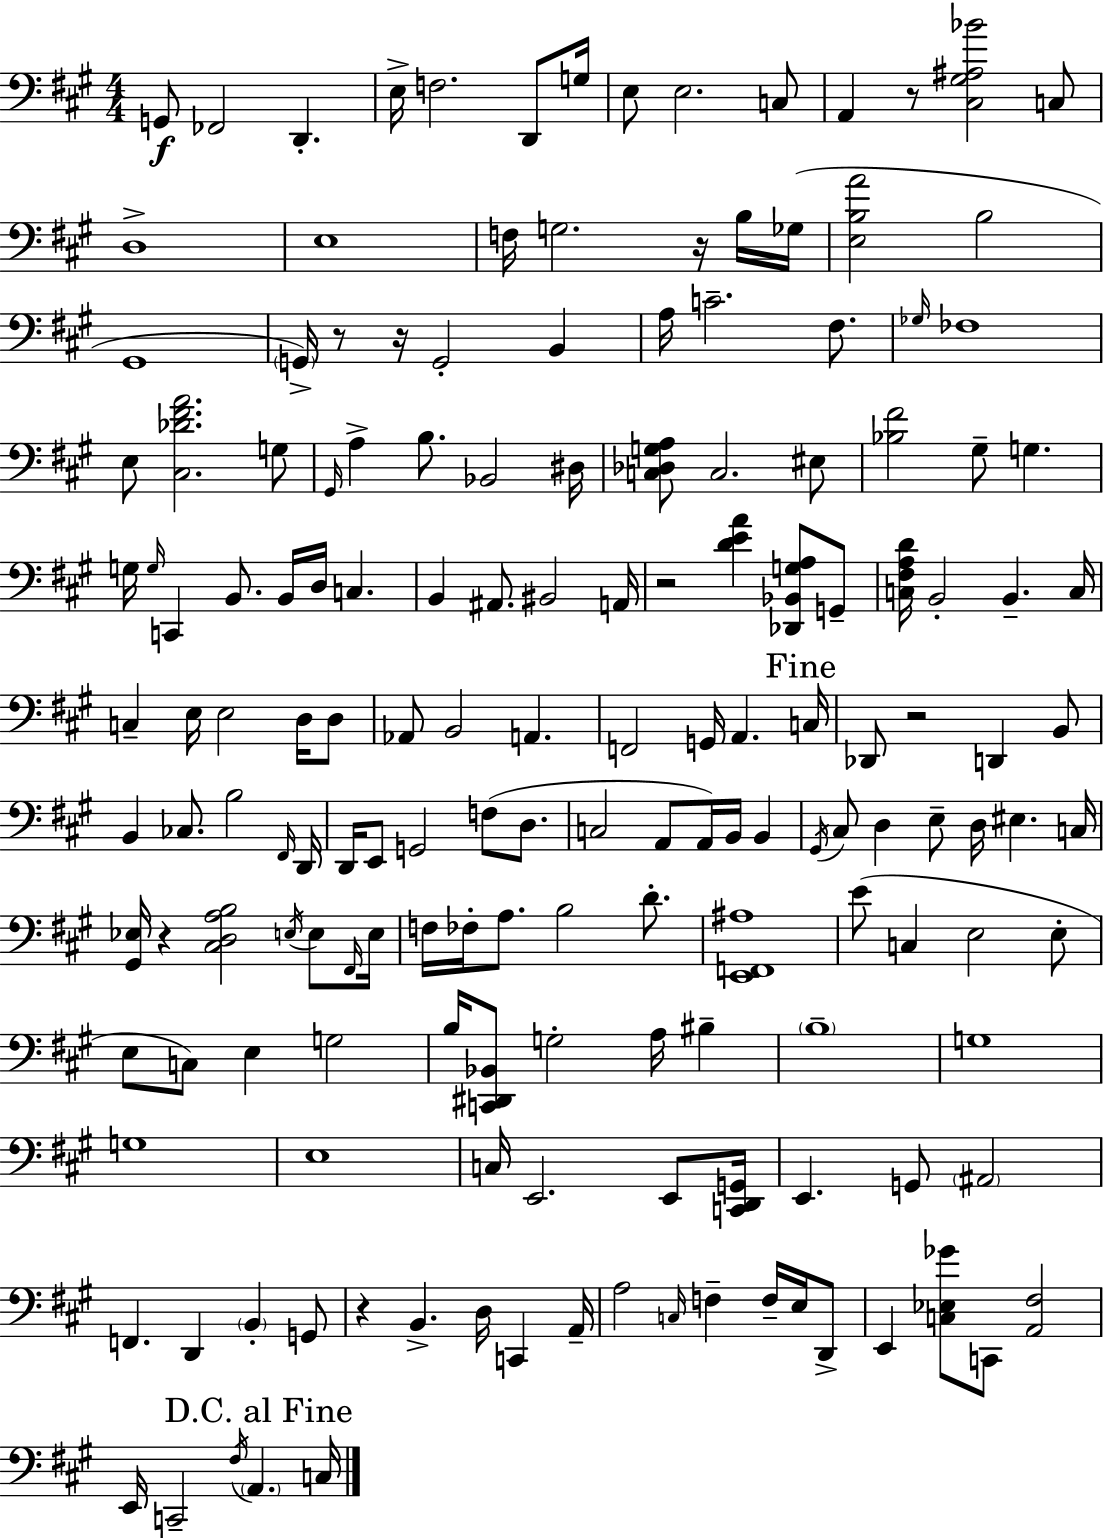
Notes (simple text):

G2/e Fb2/h D2/q. E3/s F3/h. D2/e G3/s E3/e E3/h. C3/e A2/q R/e [C#3,G#3,A#3,Bb4]/h C3/e D3/w E3/w F3/s G3/h. R/s B3/s Gb3/s [E3,B3,A4]/h B3/h G#2/w G2/s R/e R/s G2/h B2/q A3/s C4/h. F#3/e. {Gb3/s} Fb3/w E3/e [C#3,Db4,F#4,A4]/h. G3/e {G#2/s} A3/q B3/e. Bb2/h D#3/s [C3,Db3,G3,A3]/e C3/h. E#3/e [Bb3,F#4]/h G#3/e G3/q. G3/s {G3/s} C2/q B2/e. B2/s D3/s C3/q. B2/q A#2/e. B#2/h A2/s R/h [D4,E4,A4]/q [Db2,Bb2,G3,A3]/e G2/e [C3,F#3,A3,D4]/s B2/h B2/q. C3/s C3/q E3/s E3/h D3/s D3/e Ab2/e B2/h A2/q. F2/h G2/s A2/q. C3/s Db2/e R/h D2/q B2/e B2/q Cb3/e. B3/h {F#2/s} D2/s D2/s E2/e G2/h F3/e D3/e. C3/h A2/e A2/s B2/s B2/q {G#2/s} C#3/e D3/q E3/e D3/s E#3/q. C3/s [G#2,Eb3]/s R/q [C#3,D3,A3,B3]/h {E3/s} E3/e {F#2/s} E3/s F3/s Fb3/s A3/e. B3/h D4/e. [E2,F2,A#3]/w E4/e C3/q E3/h E3/e E3/e C3/e E3/q G3/h B3/s [C2,D#2,Bb2]/e G3/h A3/s B#3/q B3/w G3/w G3/w E3/w C3/s E2/h. E2/e [C2,D2,G2]/s E2/q. G2/e A#2/h F2/q. D2/q B2/q G2/e R/q B2/q. D3/s C2/q A2/s A3/h {C3/s} F3/q F3/s E3/s D2/e E2/q [C3,Eb3,Gb4]/e C2/e [A2,F#3]/h E2/s C2/h {F#3/s} A2/q. C3/s